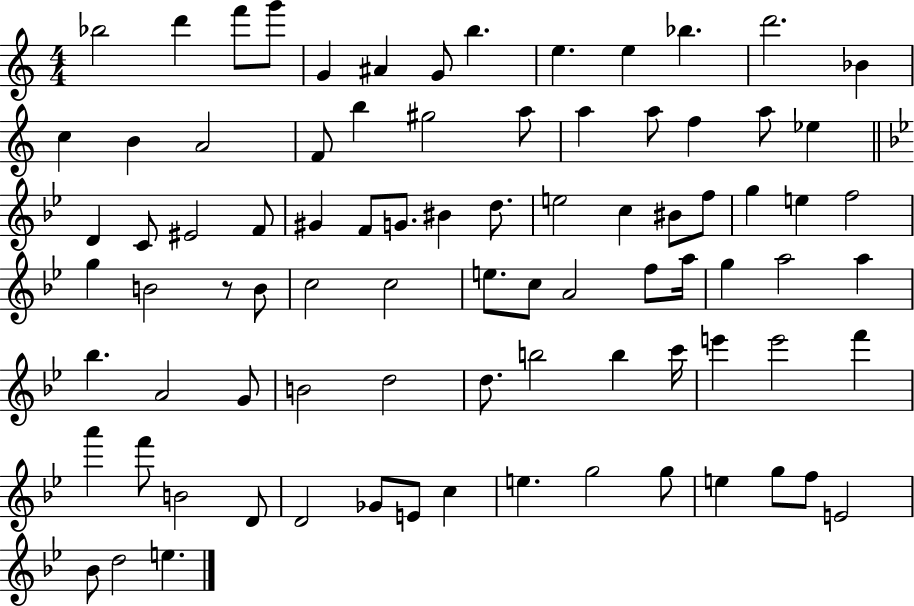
Bb5/h D6/q F6/e G6/e G4/q A#4/q G4/e B5/q. E5/q. E5/q Bb5/q. D6/h. Bb4/q C5/q B4/q A4/h F4/e B5/q G#5/h A5/e A5/q A5/e F5/q A5/e Eb5/q D4/q C4/e E#4/h F4/e G#4/q F4/e G4/e. B#4/q D5/e. E5/h C5/q B#4/e F5/e G5/q E5/q F5/h G5/q B4/h R/e B4/e C5/h C5/h E5/e. C5/e A4/h F5/e A5/s G5/q A5/h A5/q Bb5/q. A4/h G4/e B4/h D5/h D5/e. B5/h B5/q C6/s E6/q E6/h F6/q A6/q F6/e B4/h D4/e D4/h Gb4/e E4/e C5/q E5/q. G5/h G5/e E5/q G5/e F5/e E4/h Bb4/e D5/h E5/q.